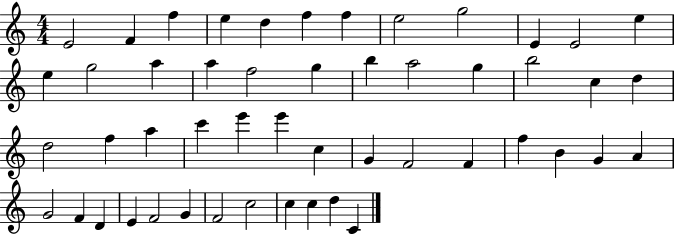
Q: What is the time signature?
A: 4/4